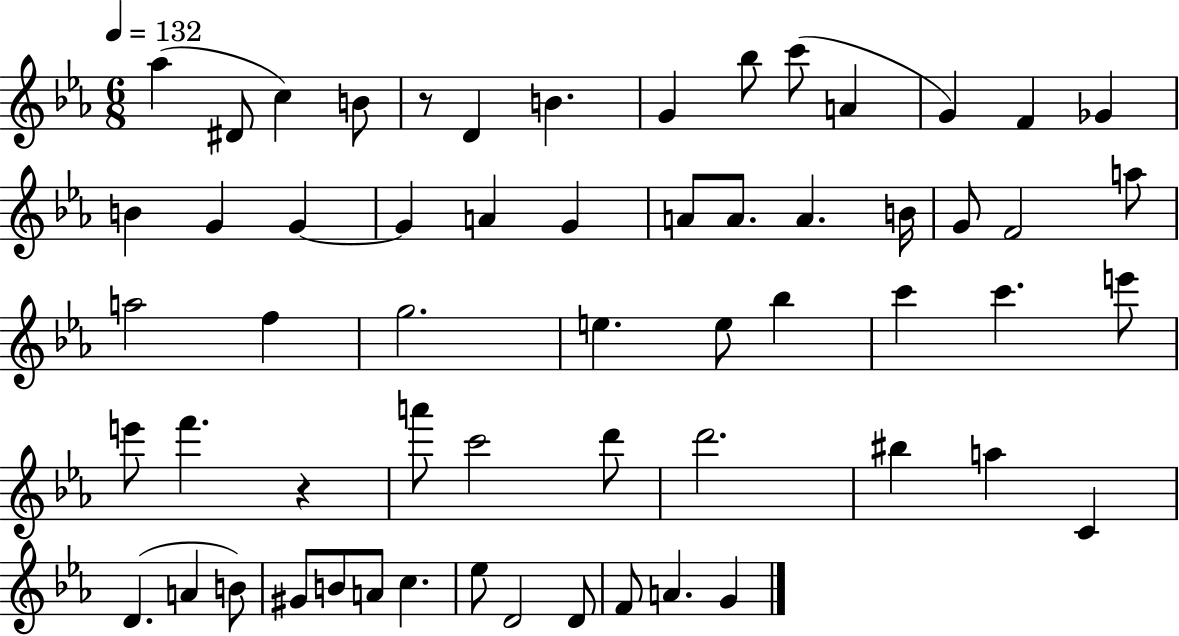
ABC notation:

X:1
T:
M:6/8
L:1/8
Q:1/4=132
K:Eb
(a2 ^D c2) =B | z D2 =B3 | G2 b (c' =A2 | G2) F2 _G2 |
=B2 G2 G2- | G2 =A2 G2 | =A =A3/2 =A3 =B/2 | G F4 =a |
=a4 f2 | g6 | =e3 =e b2 | c'2 c'3 =e' |
=e' f'3 z2 | =a' c'4 d' | d'6 | ^b2 =a2 C2 |
(D3 =A2 =B) | ^G =B =A c3 | e D4 D | F =A3 G2 |]